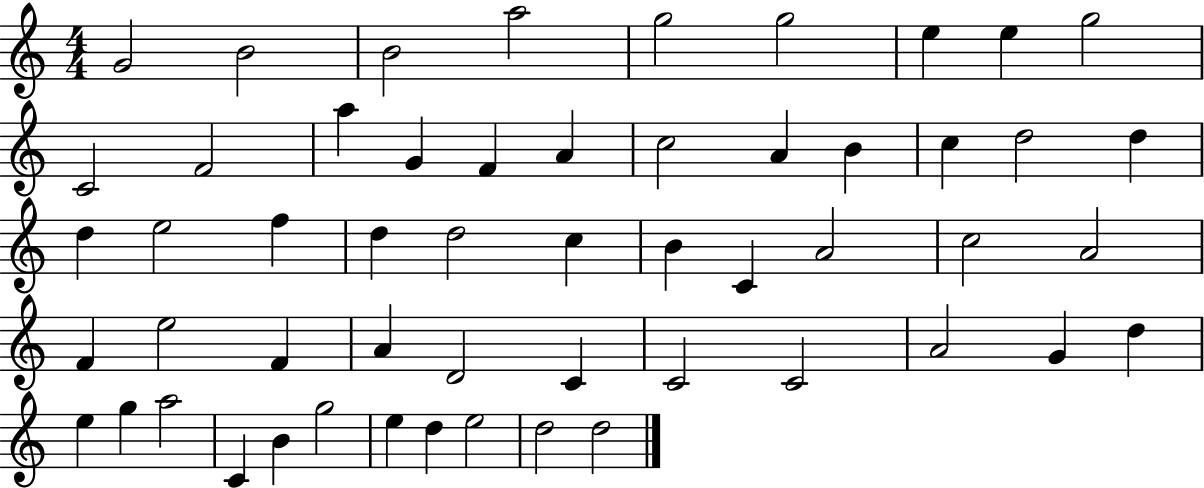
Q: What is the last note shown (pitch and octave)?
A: D5